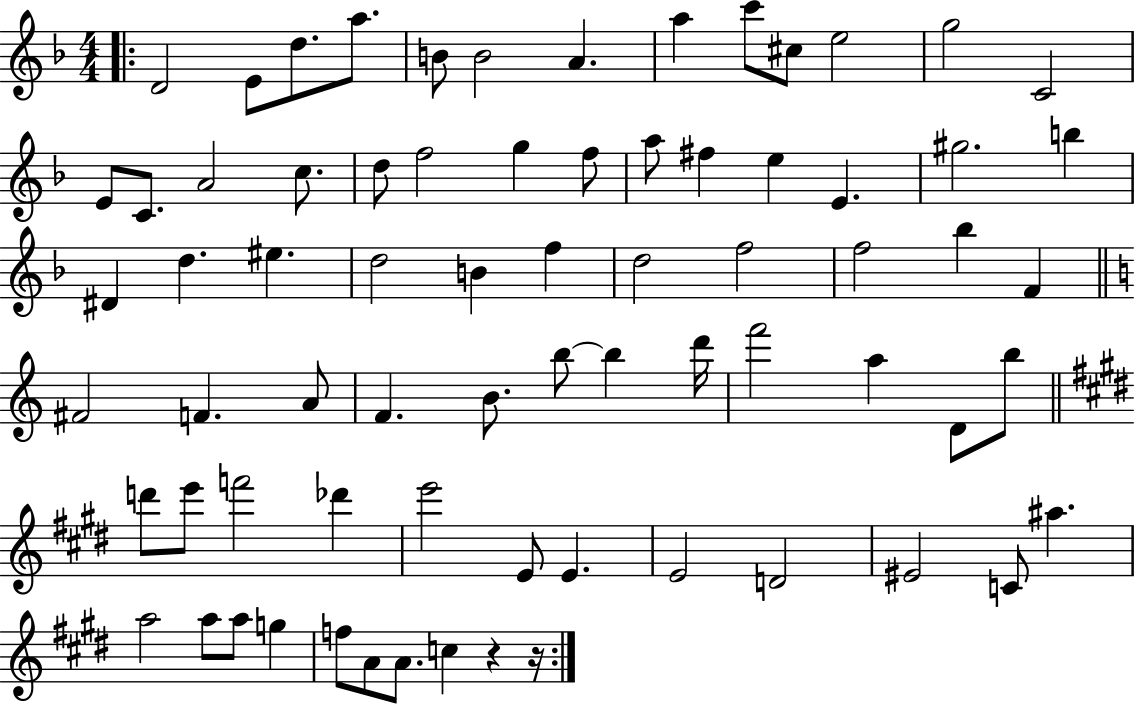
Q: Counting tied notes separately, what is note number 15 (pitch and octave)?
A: C4